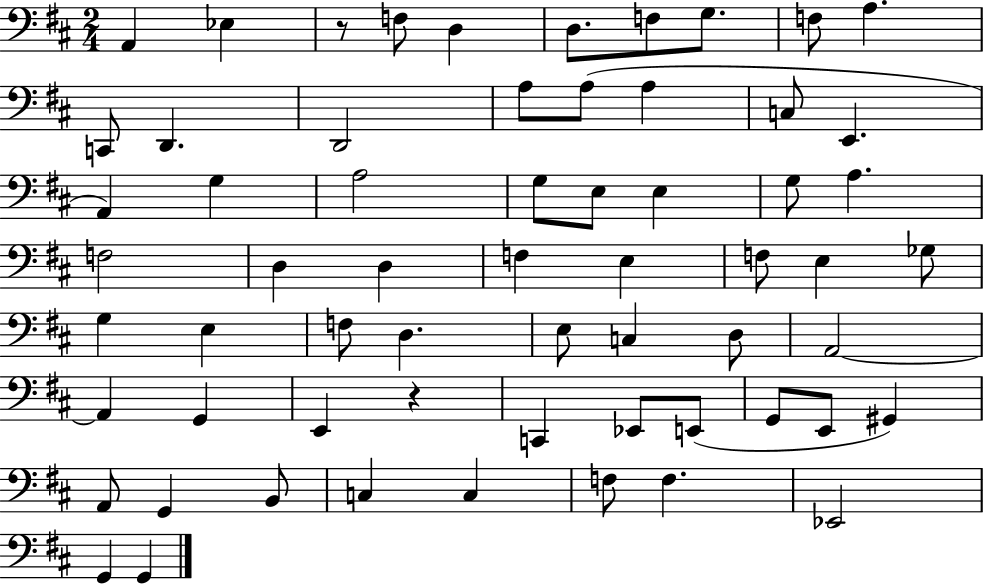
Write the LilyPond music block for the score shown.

{
  \clef bass
  \numericTimeSignature
  \time 2/4
  \key d \major
  a,4 ees4 | r8 f8 d4 | d8. f8 g8. | f8 a4. | \break c,8 d,4. | d,2 | a8 a8( a4 | c8 e,4. | \break a,4) g4 | a2 | g8 e8 e4 | g8 a4. | \break f2 | d4 d4 | f4 e4 | f8 e4 ges8 | \break g4 e4 | f8 d4. | e8 c4 d8 | a,2~ | \break a,4 g,4 | e,4 r4 | c,4 ees,8 e,8( | g,8 e,8 gis,4) | \break a,8 g,4 b,8 | c4 c4 | f8 f4. | ees,2 | \break g,4 g,4 | \bar "|."
}